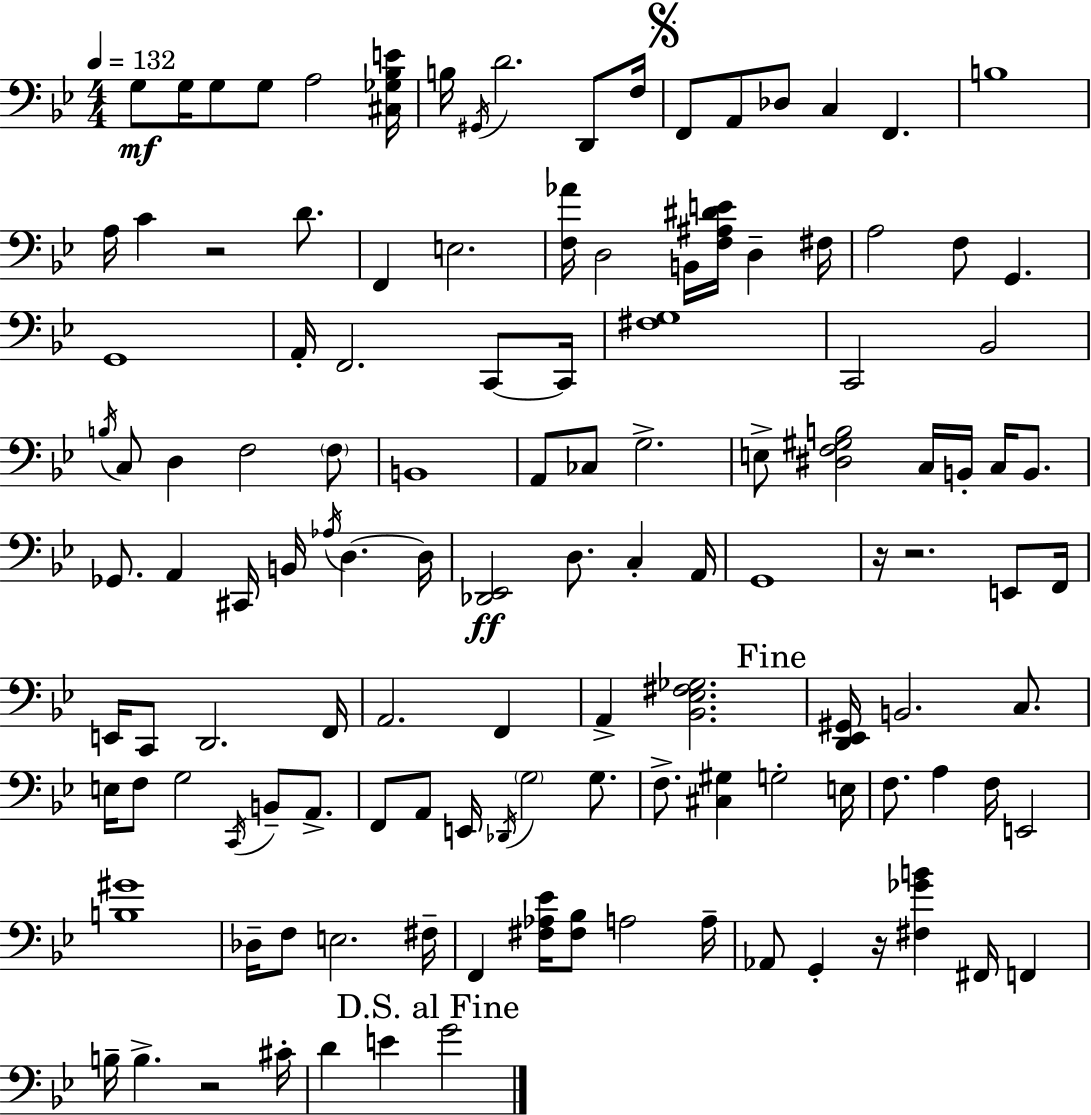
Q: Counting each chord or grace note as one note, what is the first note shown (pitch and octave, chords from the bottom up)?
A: G3